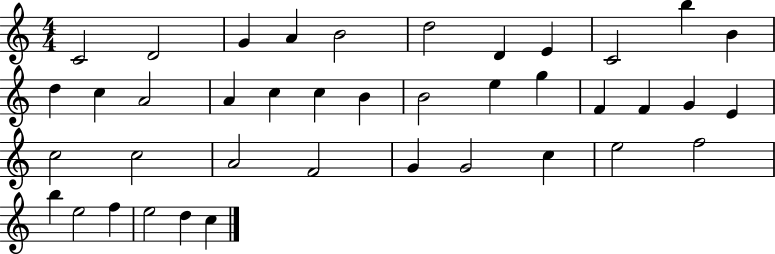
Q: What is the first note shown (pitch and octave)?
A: C4